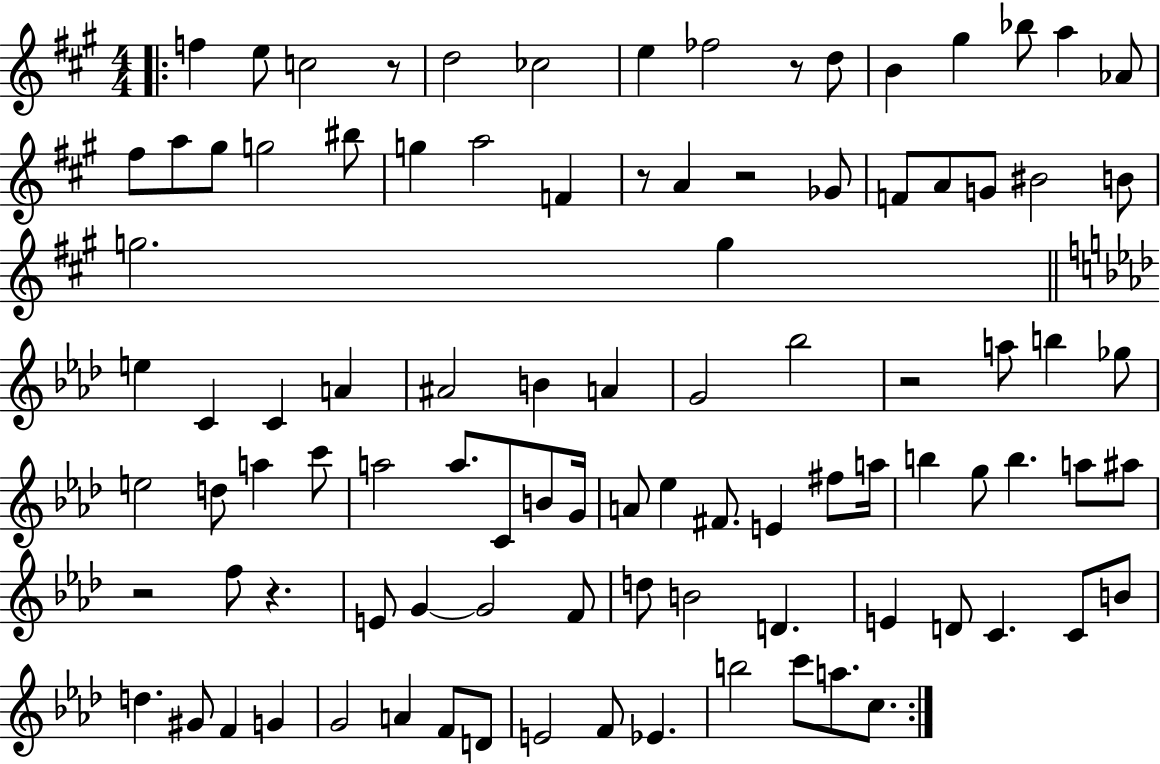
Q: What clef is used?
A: treble